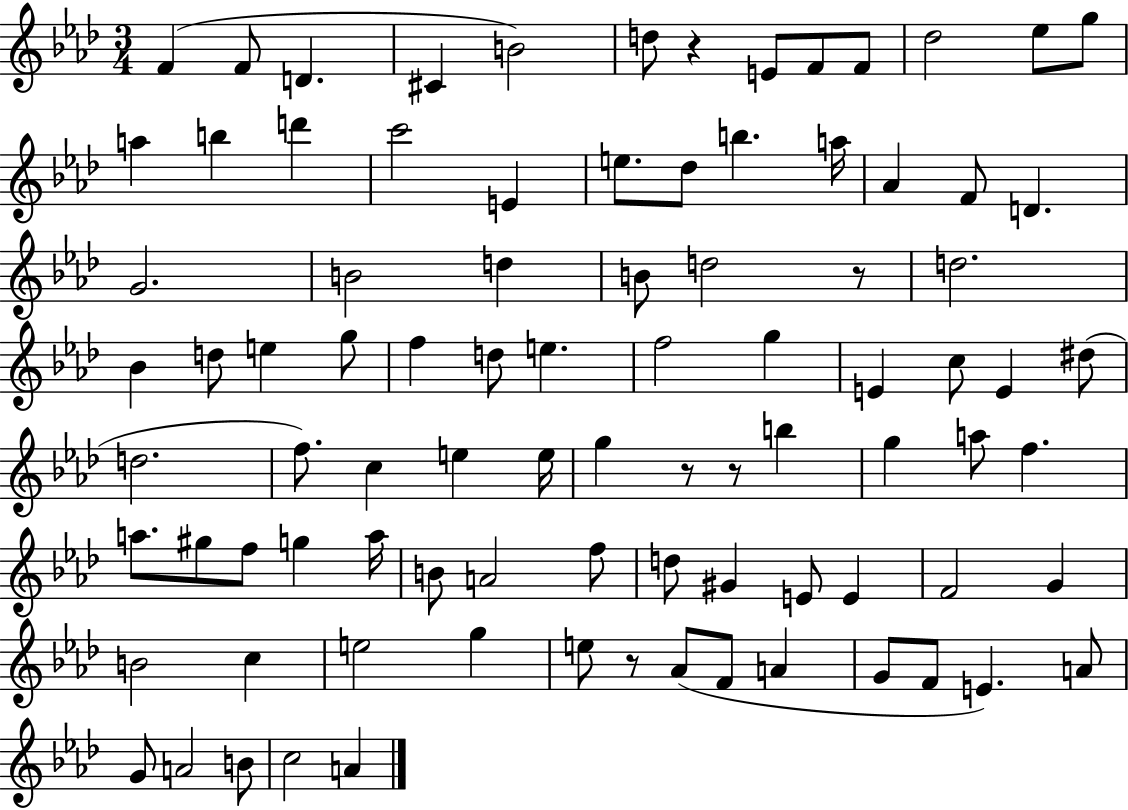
{
  \clef treble
  \numericTimeSignature
  \time 3/4
  \key aes \major
  f'4( f'8 d'4. | cis'4 b'2) | d''8 r4 e'8 f'8 f'8 | des''2 ees''8 g''8 | \break a''4 b''4 d'''4 | c'''2 e'4 | e''8. des''8 b''4. a''16 | aes'4 f'8 d'4. | \break g'2. | b'2 d''4 | b'8 d''2 r8 | d''2. | \break bes'4 d''8 e''4 g''8 | f''4 d''8 e''4. | f''2 g''4 | e'4 c''8 e'4 dis''8( | \break d''2. | f''8.) c''4 e''4 e''16 | g''4 r8 r8 b''4 | g''4 a''8 f''4. | \break a''8. gis''8 f''8 g''4 a''16 | b'8 a'2 f''8 | d''8 gis'4 e'8 e'4 | f'2 g'4 | \break b'2 c''4 | e''2 g''4 | e''8 r8 aes'8( f'8 a'4 | g'8 f'8 e'4.) a'8 | \break g'8 a'2 b'8 | c''2 a'4 | \bar "|."
}